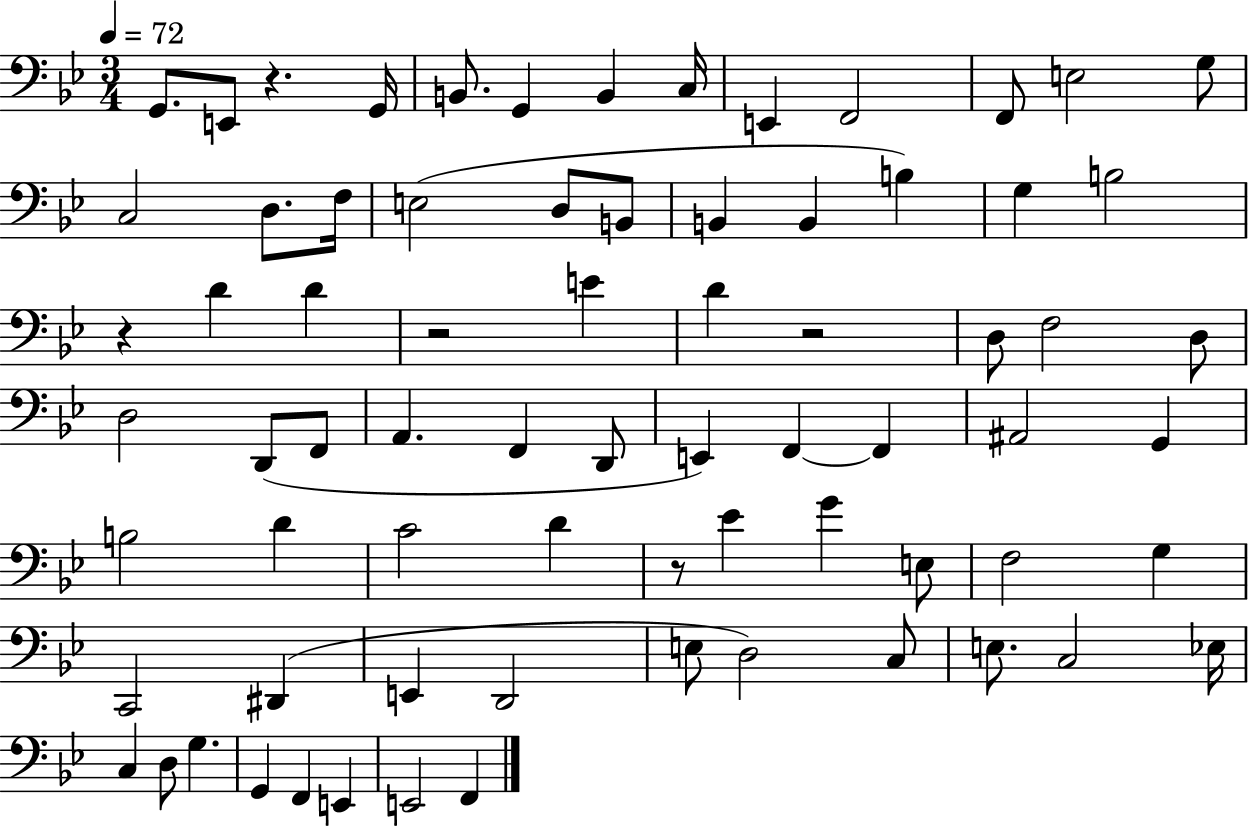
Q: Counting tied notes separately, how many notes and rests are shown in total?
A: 73